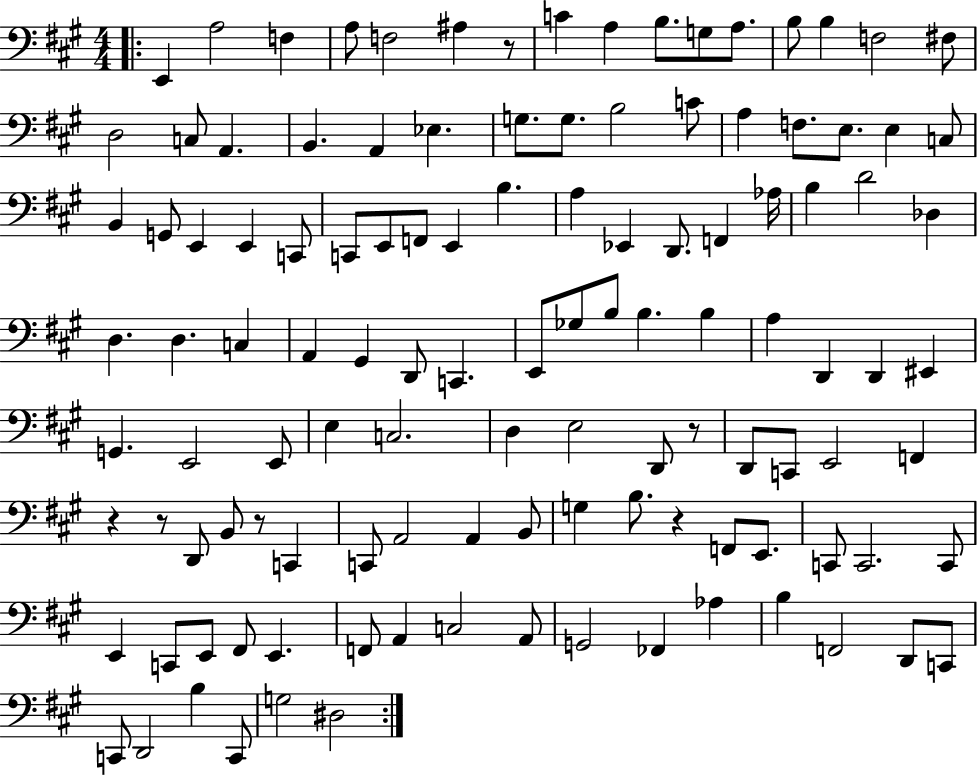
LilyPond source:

{
  \clef bass
  \numericTimeSignature
  \time 4/4
  \key a \major
  \repeat volta 2 { \bar ".|:" e,4 a2 f4 | a8 f2 ais4 r8 | c'4 a4 b8. g8 a8. | b8 b4 f2 fis8 | \break d2 c8 a,4. | b,4. a,4 ees4. | g8. g8. b2 c'8 | a4 f8. e8. e4 c8 | \break b,4 g,8 e,4 e,4 c,8 | c,8 e,8 f,8 e,4 b4. | a4 ees,4 d,8. f,4 aes16 | b4 d'2 des4 | \break d4. d4. c4 | a,4 gis,4 d,8 c,4. | e,8 ges8 b8 b4. b4 | a4 d,4 d,4 eis,4 | \break g,4. e,2 e,8 | e4 c2. | d4 e2 d,8 r8 | d,8 c,8 e,2 f,4 | \break r4 r8 d,8 b,8 r8 c,4 | c,8 a,2 a,4 b,8 | g4 b8. r4 f,8 e,8. | c,8 c,2. c,8 | \break e,4 c,8 e,8 fis,8 e,4. | f,8 a,4 c2 a,8 | g,2 fes,4 aes4 | b4 f,2 d,8 c,8 | \break c,8 d,2 b4 c,8 | g2 dis2 | }
}